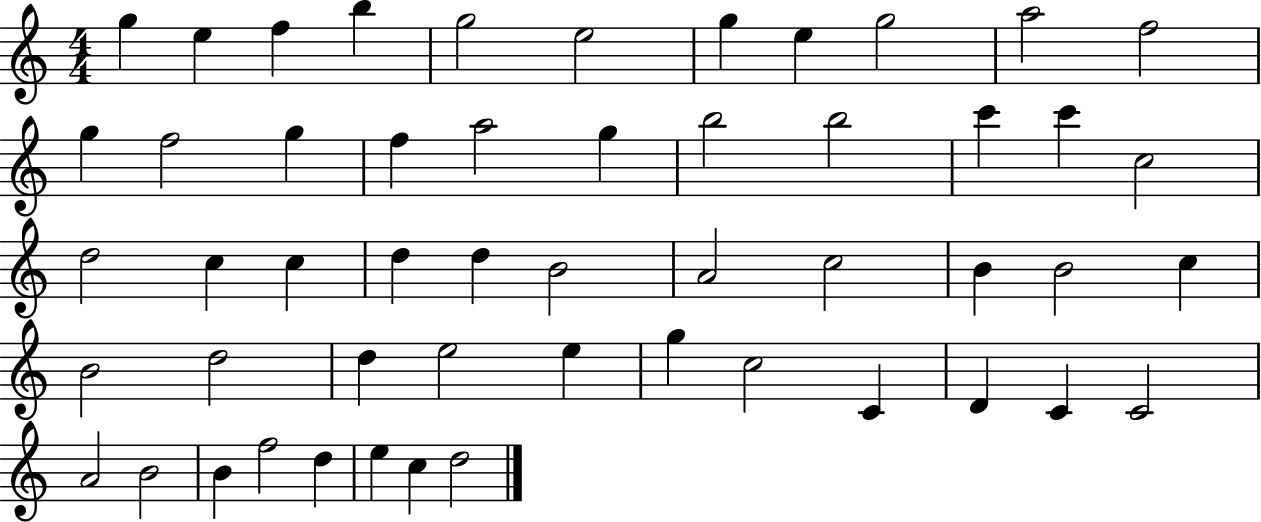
X:1
T:
M:4/4
L:1/8
K:C
g2 e2 f2 b2 | g4 e4 | g2 e2 g4 | a4 f4 |
g2 f4 g2 | f2 a4 g2 | b4 b4 | c'2 c'2 c4 |
d4 c2 c2 | d2 d2 B4 | A4 c4 | B2 B4 c2 |
B4 d4 | d2 e4 e2 | g2 c4 C2 | D2 C2 C4 |
A4 B4 | B2 f4 d2 | e2 c2 d4 |]